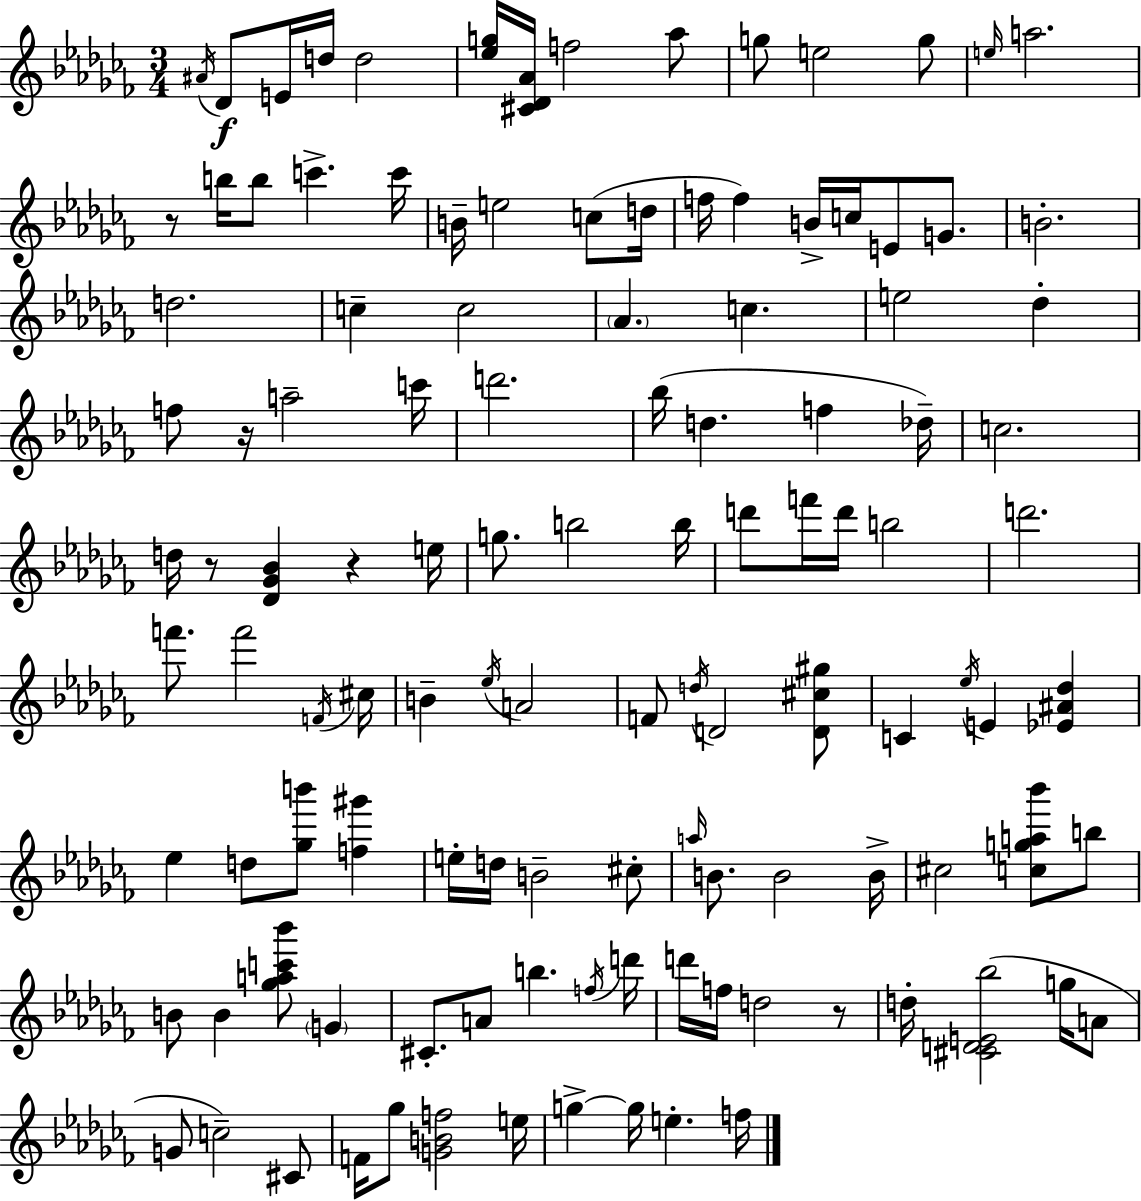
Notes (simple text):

{A#4/s} Db4/e E4/s D5/s D5/h [Eb5,G5]/s [C#4,Db4,Ab4]/s F5/h Ab5/e G5/e E5/h G5/e {E5/s} A5/h. R/e B5/s B5/e C6/q. C6/s B4/s E5/h C5/e D5/s F5/s F5/q B4/s C5/s E4/e G4/e. B4/h. D5/h. C5/q C5/h Ab4/q. C5/q. E5/h Db5/q F5/e R/s A5/h C6/s D6/h. Bb5/s D5/q. F5/q Db5/s C5/h. D5/s R/e [Db4,Gb4,Bb4]/q R/q E5/s G5/e. B5/h B5/s D6/e F6/s D6/s B5/h D6/h. F6/e. F6/h {F4/s} C#5/s B4/q {Eb5/s} A4/h F4/e {D5/s} D4/h [D4,C#5,G#5]/e C4/q {Eb5/s} E4/q [Eb4,A#4,Db5]/q Eb5/q D5/e [Gb5,B6]/e [F5,G#6]/q E5/s D5/s B4/h C#5/e {A5/s} B4/e. B4/h B4/s C#5/h [C5,G5,A5,Bb6]/e B5/e B4/e B4/q [Gb5,A5,C6,Bb6]/e G4/q C#4/e. A4/e B5/q. {F5/s} D6/s D6/s F5/s D5/h R/e D5/s [C#4,D4,E4,Bb5]/h G5/s A4/e G4/e C5/h C#4/e F4/s Gb5/e [G4,B4,F5]/h E5/s G5/q G5/s E5/q. F5/s